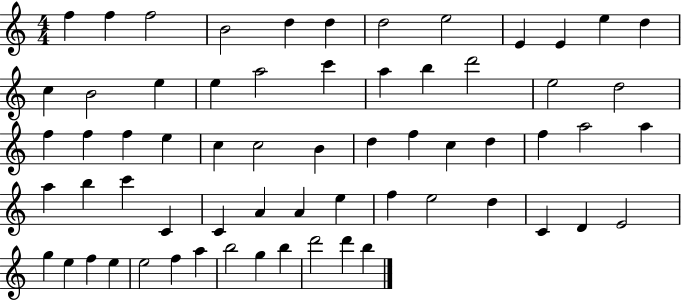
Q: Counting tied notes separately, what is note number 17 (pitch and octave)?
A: A5